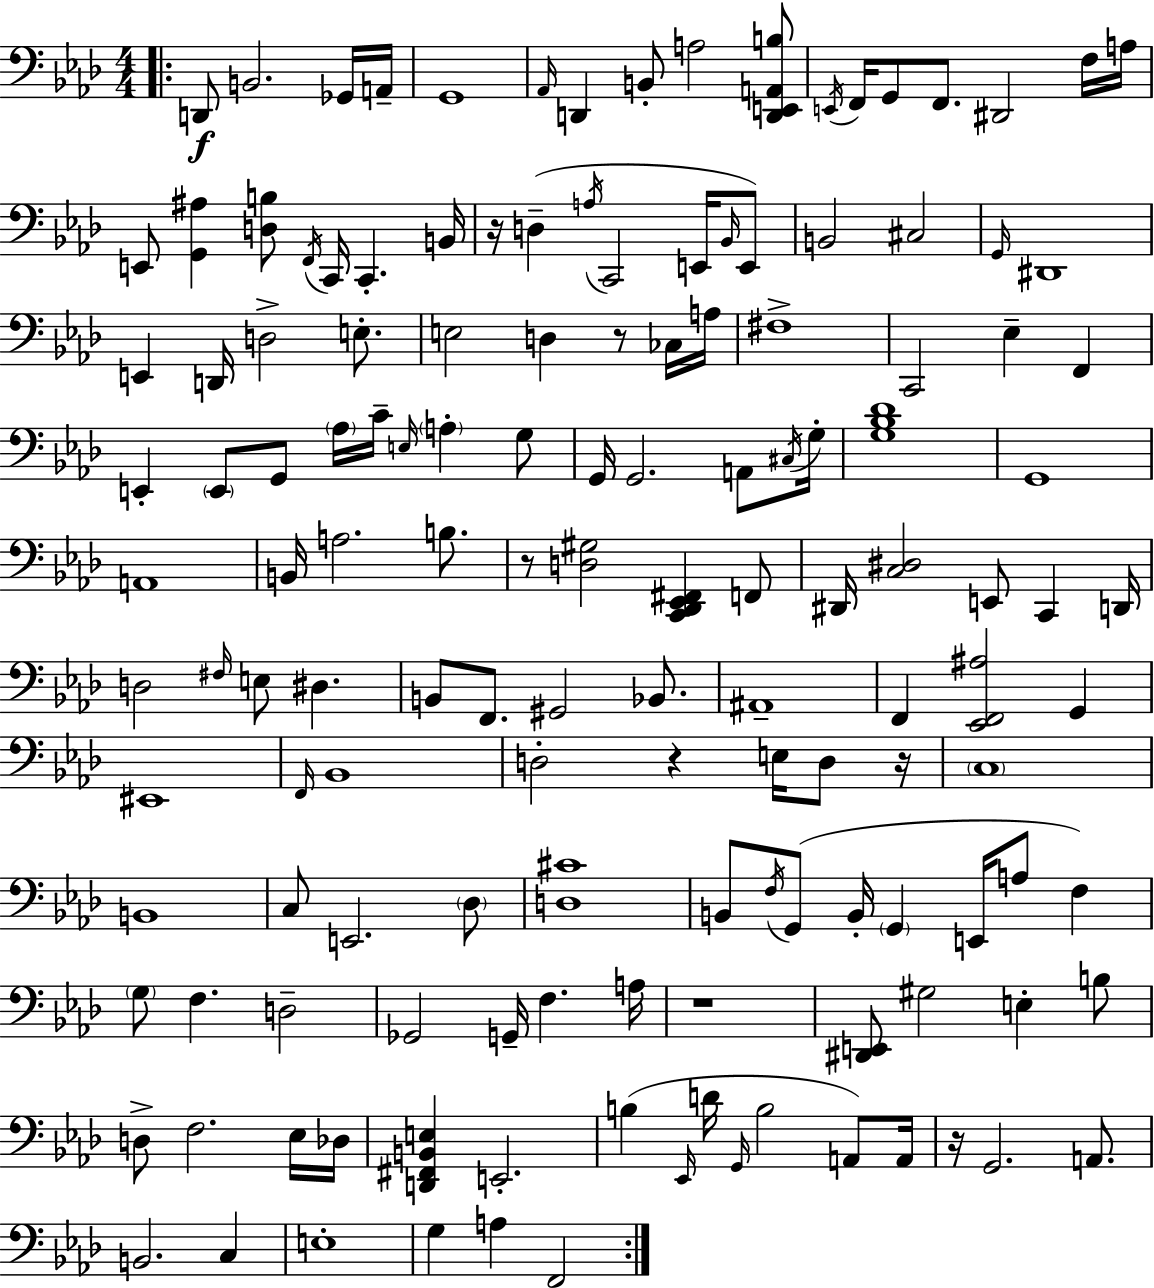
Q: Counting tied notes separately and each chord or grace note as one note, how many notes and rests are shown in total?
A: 144